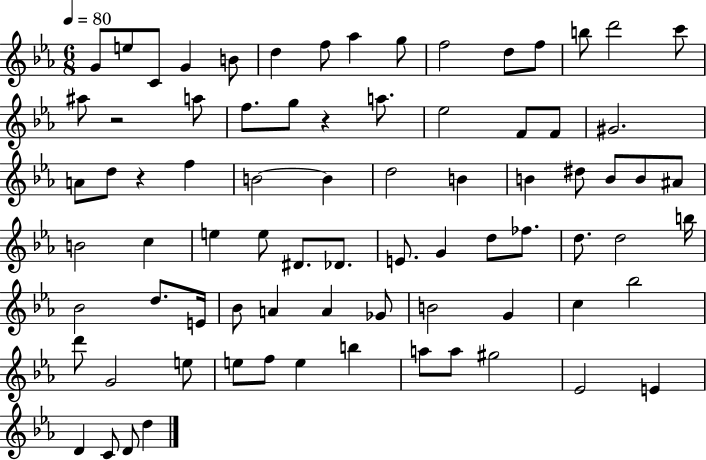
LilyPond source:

{
  \clef treble
  \numericTimeSignature
  \time 6/8
  \key ees \major
  \tempo 4 = 80
  g'8 e''8 c'8 g'4 b'8 | d''4 f''8 aes''4 g''8 | f''2 d''8 f''8 | b''8 d'''2 c'''8 | \break ais''8 r2 a''8 | f''8. g''8 r4 a''8. | ees''2 f'8 f'8 | gis'2. | \break a'8 d''8 r4 f''4 | b'2~ b'4 | d''2 b'4 | b'4 dis''8 b'8 b'8 ais'8 | \break b'2 c''4 | e''4 e''8 dis'8. des'8. | e'8. g'4 d''8 fes''8. | d''8. d''2 b''16 | \break bes'2 d''8. e'16 | bes'8 a'4 a'4 ges'8 | b'2 g'4 | c''4 bes''2 | \break d'''8 g'2 e''8 | e''8 f''8 e''4 b''4 | a''8 a''8 gis''2 | ees'2 e'4 | \break d'4 c'8 d'8 d''4 | \bar "|."
}